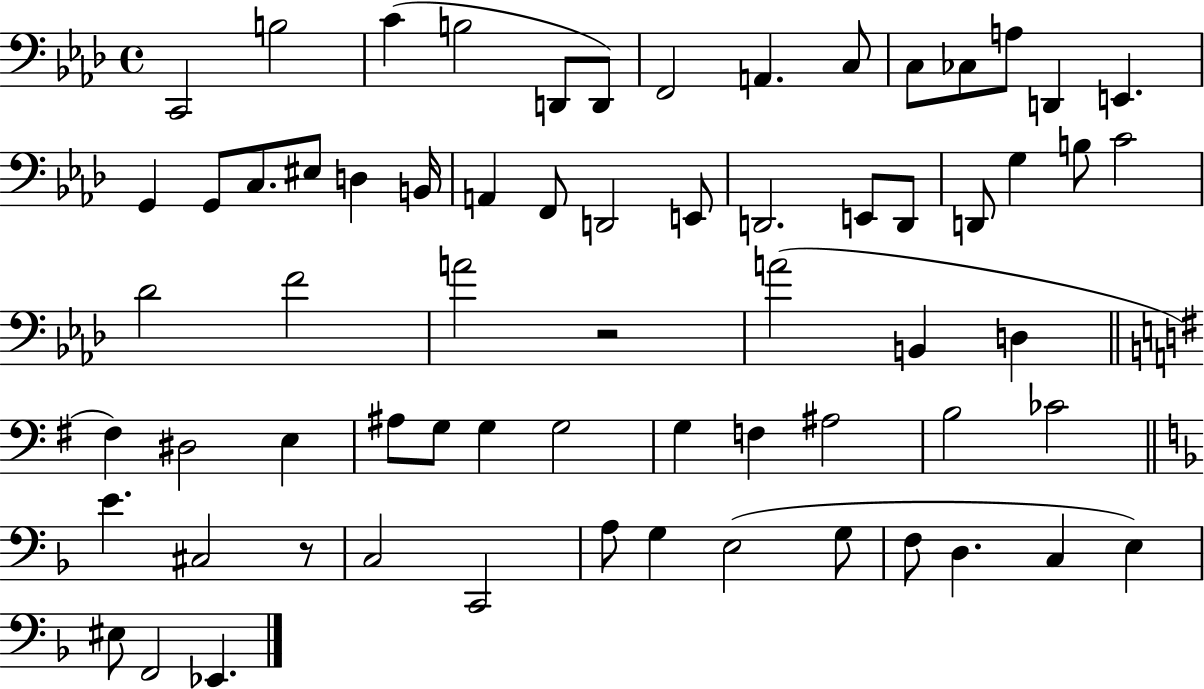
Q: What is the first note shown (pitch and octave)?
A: C2